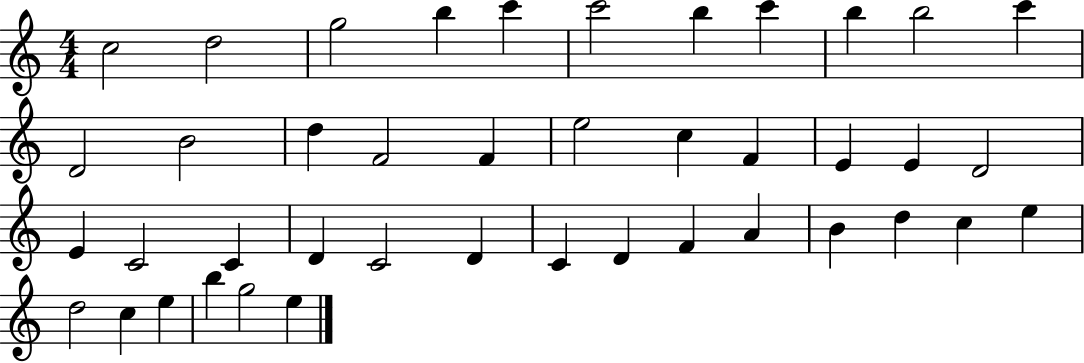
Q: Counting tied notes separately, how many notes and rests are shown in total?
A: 42